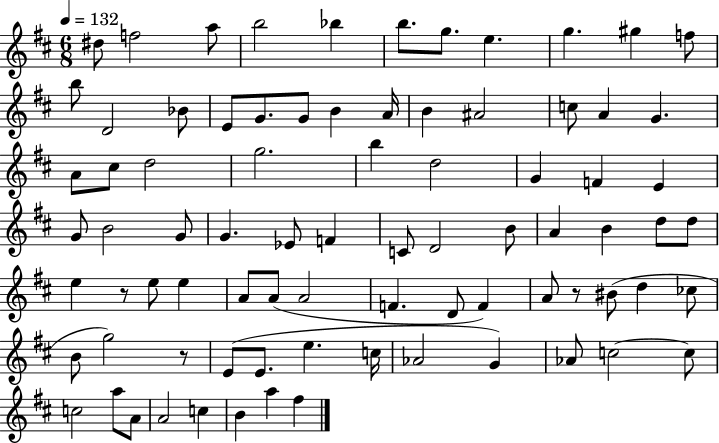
D#5/e F5/h A5/e B5/h Bb5/q B5/e. G5/e. E5/q. G5/q. G#5/q F5/e B5/e D4/h Bb4/e E4/e G4/e. G4/e B4/q A4/s B4/q A#4/h C5/e A4/q G4/q. A4/e C#5/e D5/h G5/h. B5/q D5/h G4/q F4/q E4/q G4/e B4/h G4/e G4/q. Eb4/e F4/q C4/e D4/h B4/e A4/q B4/q D5/e D5/e E5/q R/e E5/e E5/q A4/e A4/e A4/h F4/q. D4/e F4/q A4/e R/e B#4/e D5/q Cb5/e B4/e G5/h R/e E4/e E4/e. E5/q. C5/s Ab4/h G4/q Ab4/e C5/h C5/e C5/h A5/e A4/e A4/h C5/q B4/q A5/q F#5/q